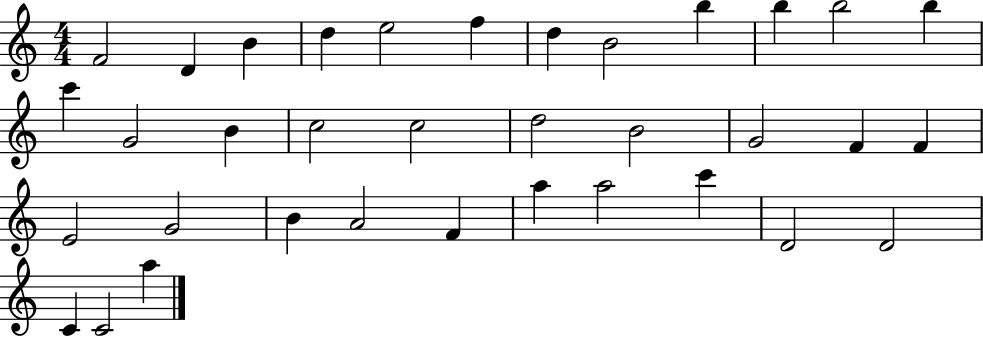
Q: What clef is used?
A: treble